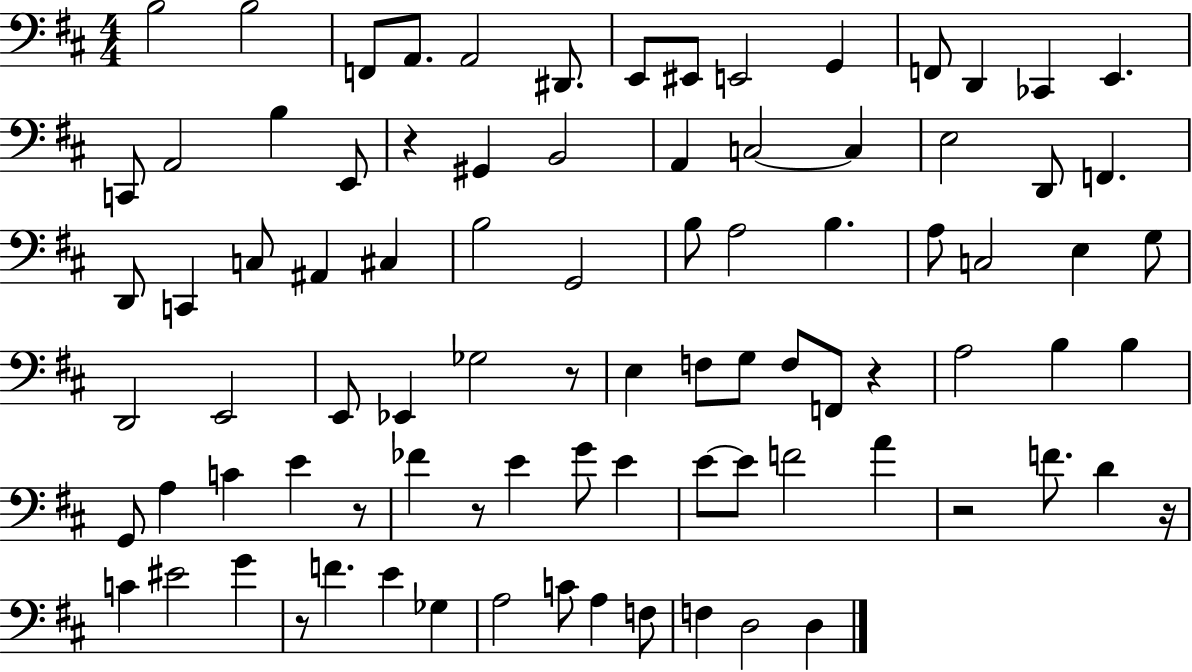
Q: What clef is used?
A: bass